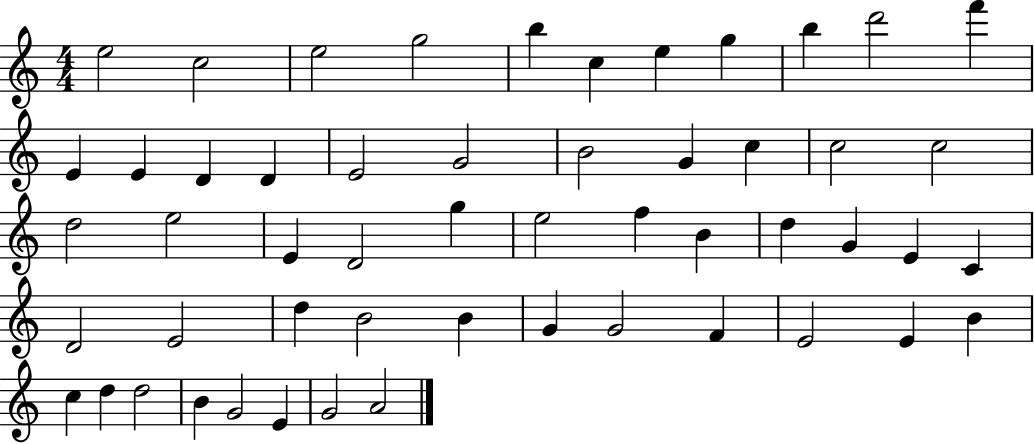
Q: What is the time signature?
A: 4/4